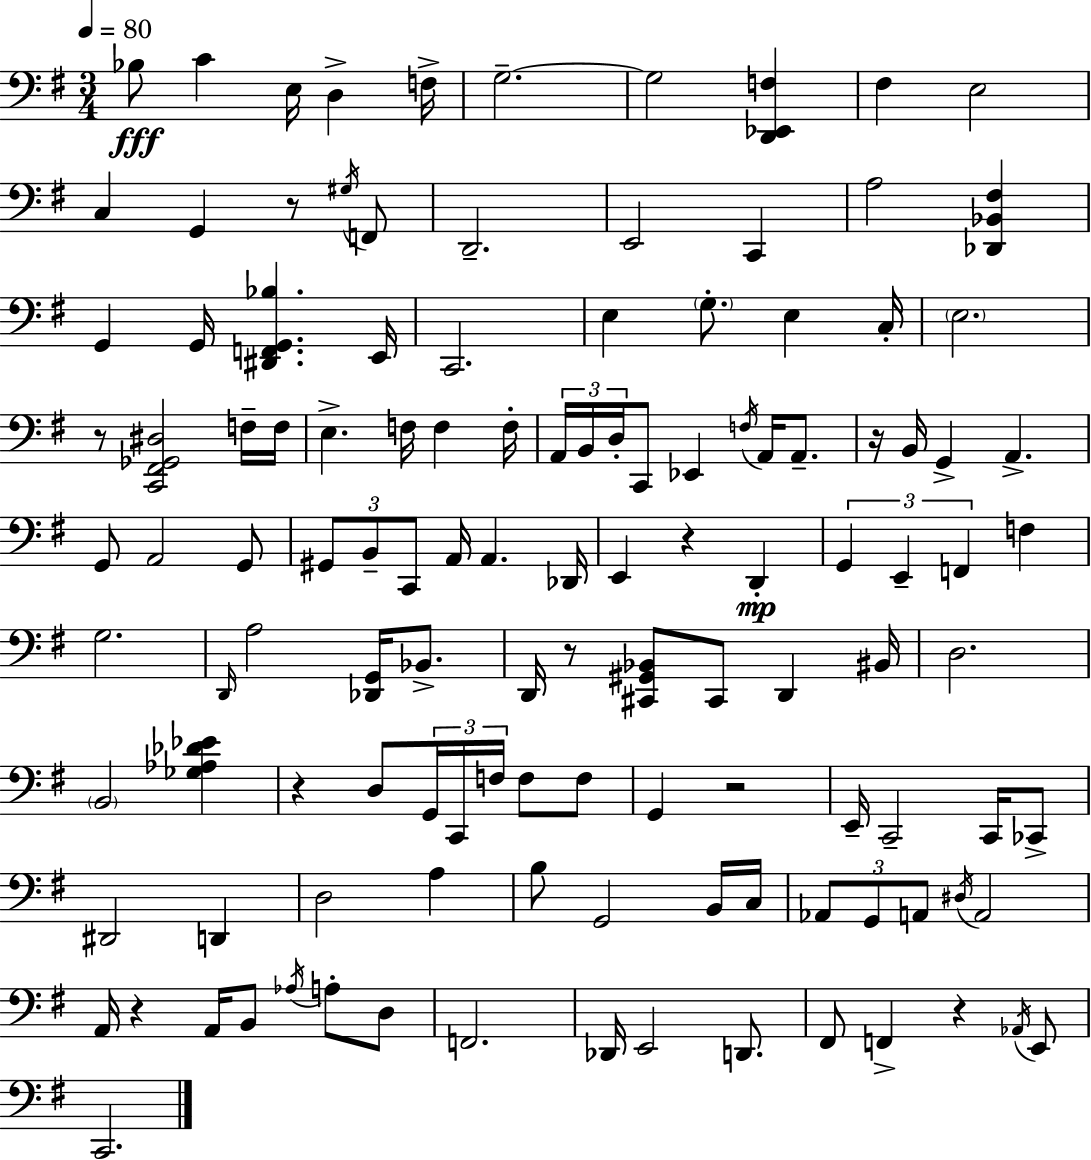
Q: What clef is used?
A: bass